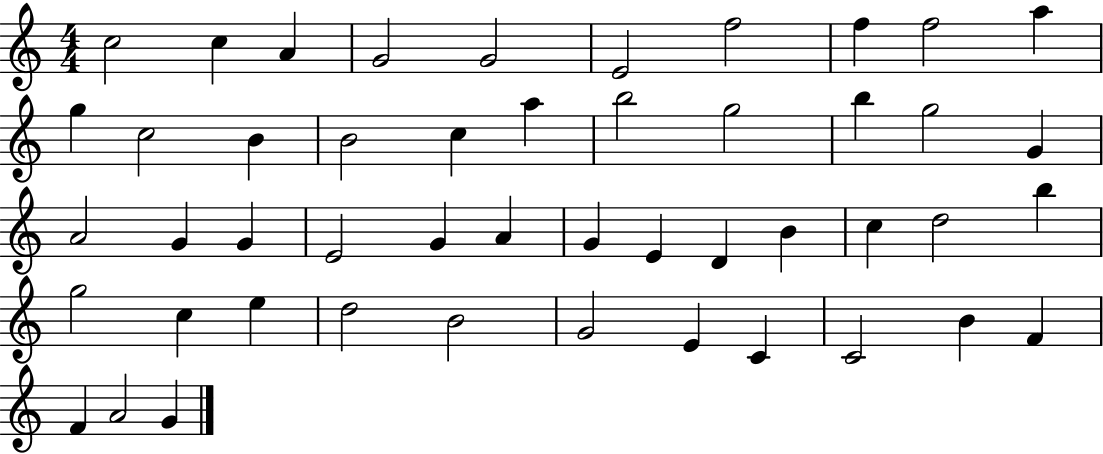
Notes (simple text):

C5/h C5/q A4/q G4/h G4/h E4/h F5/h F5/q F5/h A5/q G5/q C5/h B4/q B4/h C5/q A5/q B5/h G5/h B5/q G5/h G4/q A4/h G4/q G4/q E4/h G4/q A4/q G4/q E4/q D4/q B4/q C5/q D5/h B5/q G5/h C5/q E5/q D5/h B4/h G4/h E4/q C4/q C4/h B4/q F4/q F4/q A4/h G4/q